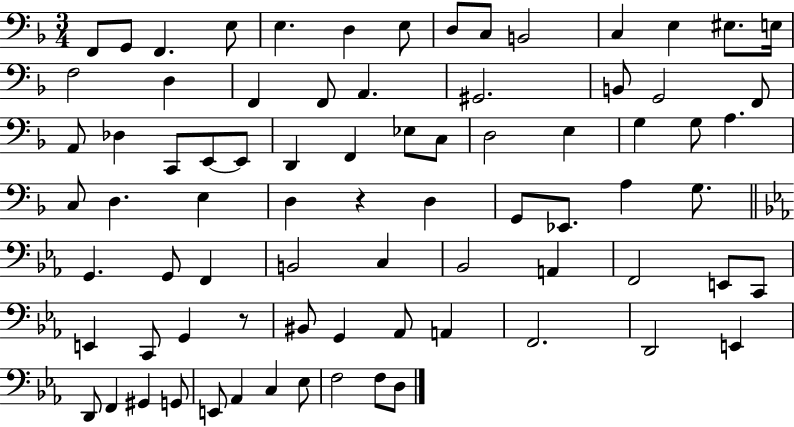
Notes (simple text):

F2/e G2/e F2/q. E3/e E3/q. D3/q E3/e D3/e C3/e B2/h C3/q E3/q E#3/e. E3/s F3/h D3/q F2/q F2/e A2/q. G#2/h. B2/e G2/h F2/e A2/e Db3/q C2/e E2/e E2/e D2/q F2/q Eb3/e C3/e D3/h E3/q G3/q G3/e A3/q. C3/e D3/q. E3/q D3/q R/q D3/q G2/e Eb2/e. A3/q G3/e. G2/q. G2/e F2/q B2/h C3/q Bb2/h A2/q F2/h E2/e C2/e E2/q C2/e G2/q R/e B#2/e G2/q Ab2/e A2/q F2/h. D2/h E2/q D2/e F2/q G#2/q G2/e E2/e Ab2/q C3/q Eb3/e F3/h F3/e D3/e